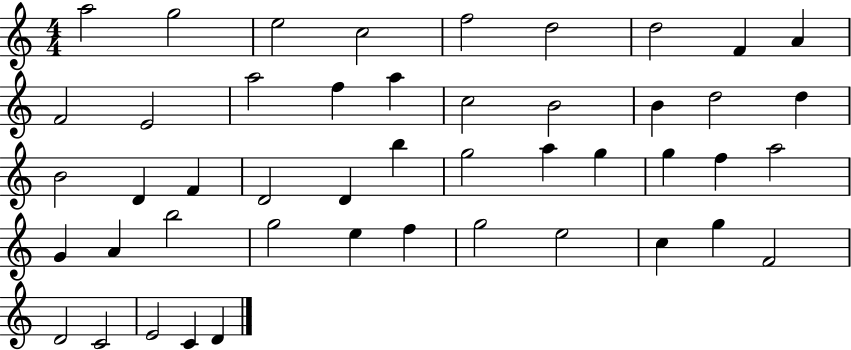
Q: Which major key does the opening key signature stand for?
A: C major